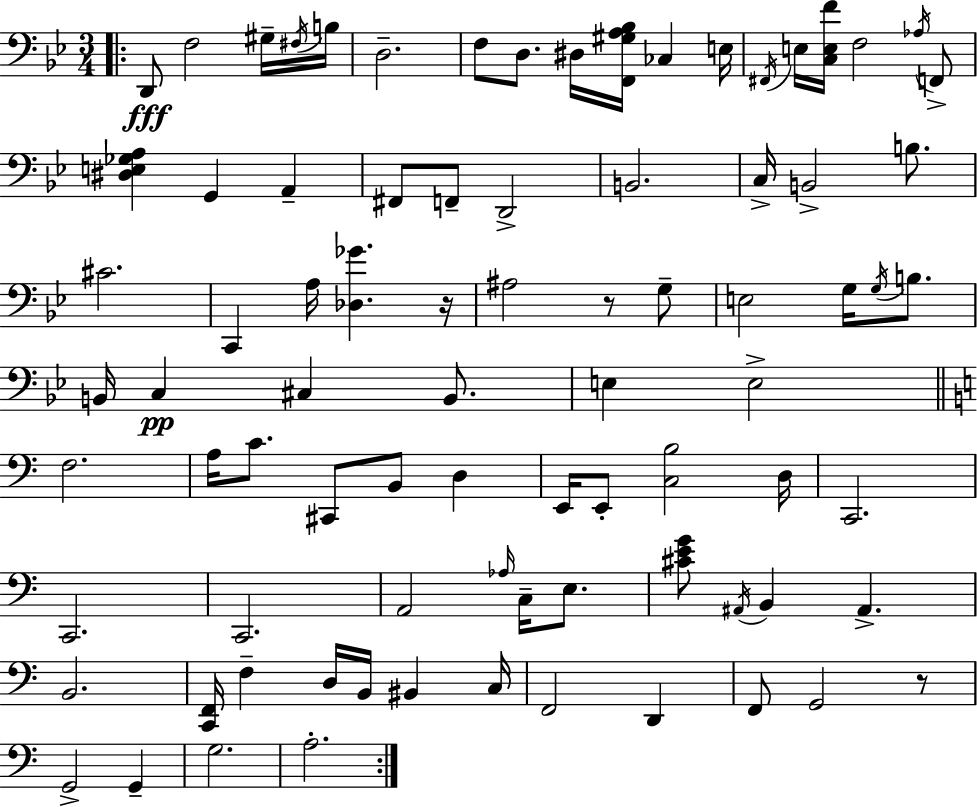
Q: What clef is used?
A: bass